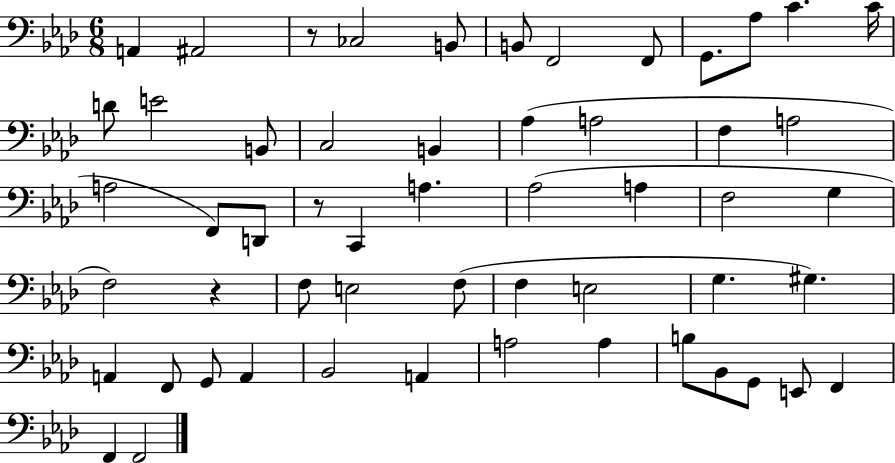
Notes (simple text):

A2/q A#2/h R/e Cb3/h B2/e B2/e F2/h F2/e G2/e. Ab3/e C4/q. C4/s D4/e E4/h B2/e C3/h B2/q Ab3/q A3/h F3/q A3/h A3/h F2/e D2/e R/e C2/q A3/q. Ab3/h A3/q F3/h G3/q F3/h R/q F3/e E3/h F3/e F3/q E3/h G3/q. G#3/q. A2/q F2/e G2/e A2/q Bb2/h A2/q A3/h A3/q B3/e Bb2/e G2/e E2/e F2/q F2/q F2/h